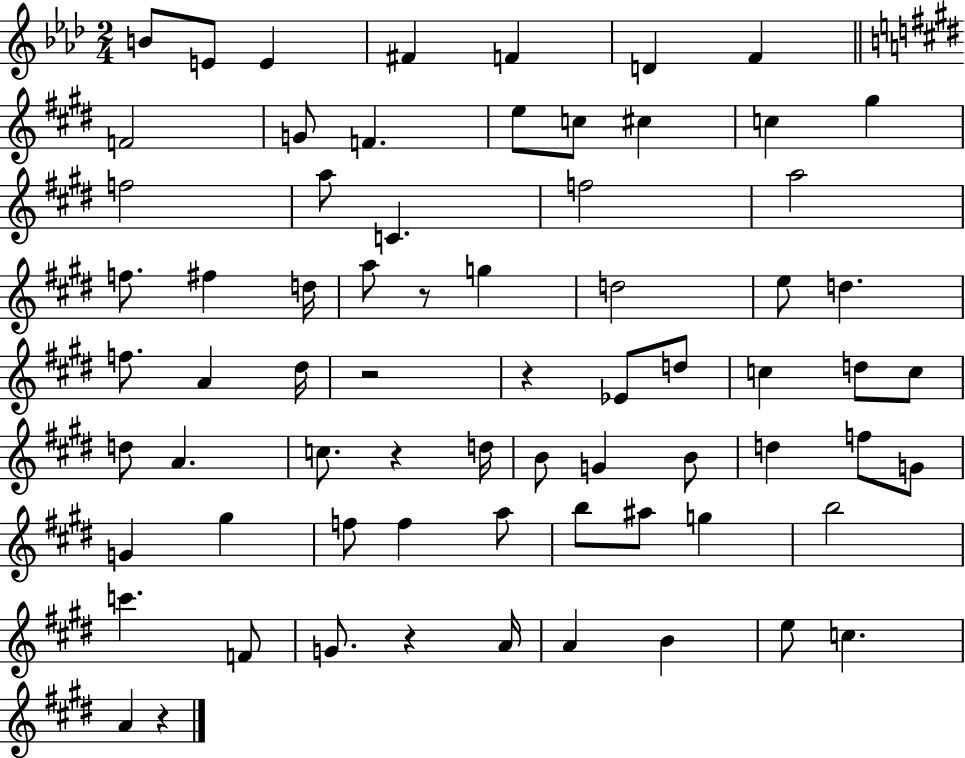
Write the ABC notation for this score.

X:1
T:
M:2/4
L:1/8
K:Ab
=B =E =E2 | ^F2 =F2 | =D2 F2 ||
K:E
=F4 | =G =F3 | e =c ^c2 | =c2 g2 |
=f4 | a =C3 | =f4 | a4 |
=f3/2 ^f2 =d/2 | a z =g2 | =d4 | e =d3 |
=f3/2 A2 d/2 | z4 | z2 _E =d | =c2 =d =c |
=d A3 | =c3/2 z2 =d/2 | B =G2 B | =d2 =f =G |
=G2 ^g2 | =f =f2 a | b ^a =g2 | b4 |
=c'3 =F | =G3/2 z2 A/2 | A2 B2 | e =c3 |
A2 z2 |]